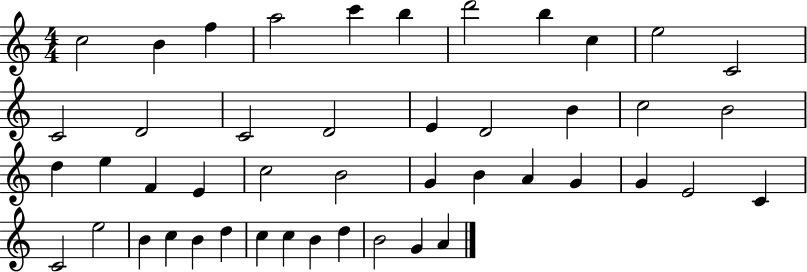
X:1
T:
M:4/4
L:1/8
K:C
c4 B2 f2 | a4 c'2 b2 | d'4 b2 c2 | e4 C4 |
C4 D4 | C4 D4 | E2 D4 B2 | c4 B4 |
d2 e2 F2 E2 | c4 B4 | G2 B2 A2 G2 | G2 E4 C2 |
C4 e4 | B2 c2 B2 d2 | c2 c2 B2 d2 | B4 G2 A2 |]